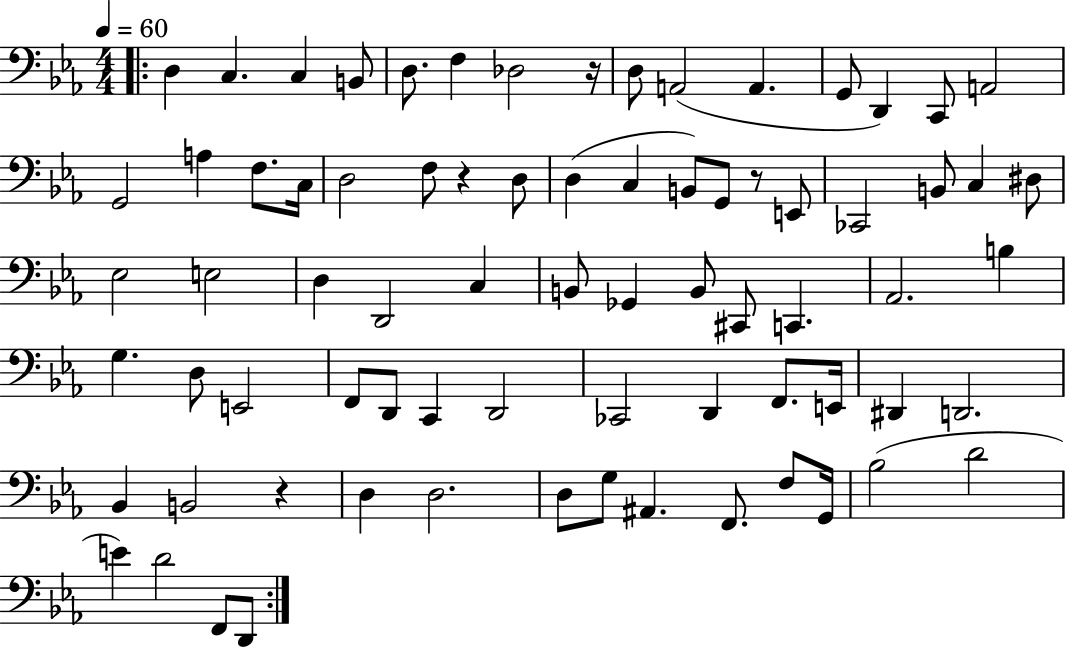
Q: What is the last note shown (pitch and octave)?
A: D2